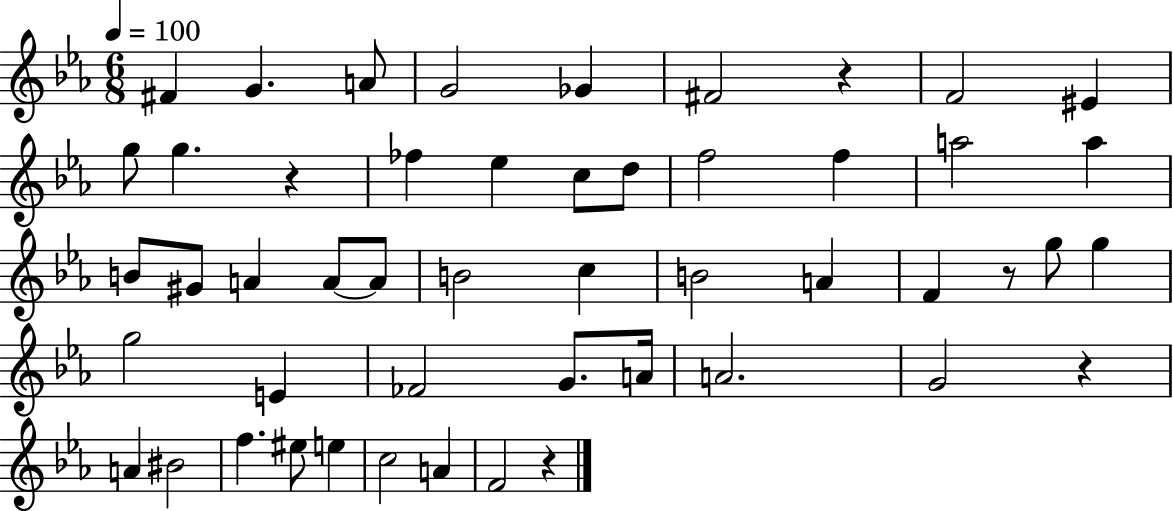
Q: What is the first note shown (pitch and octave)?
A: F#4